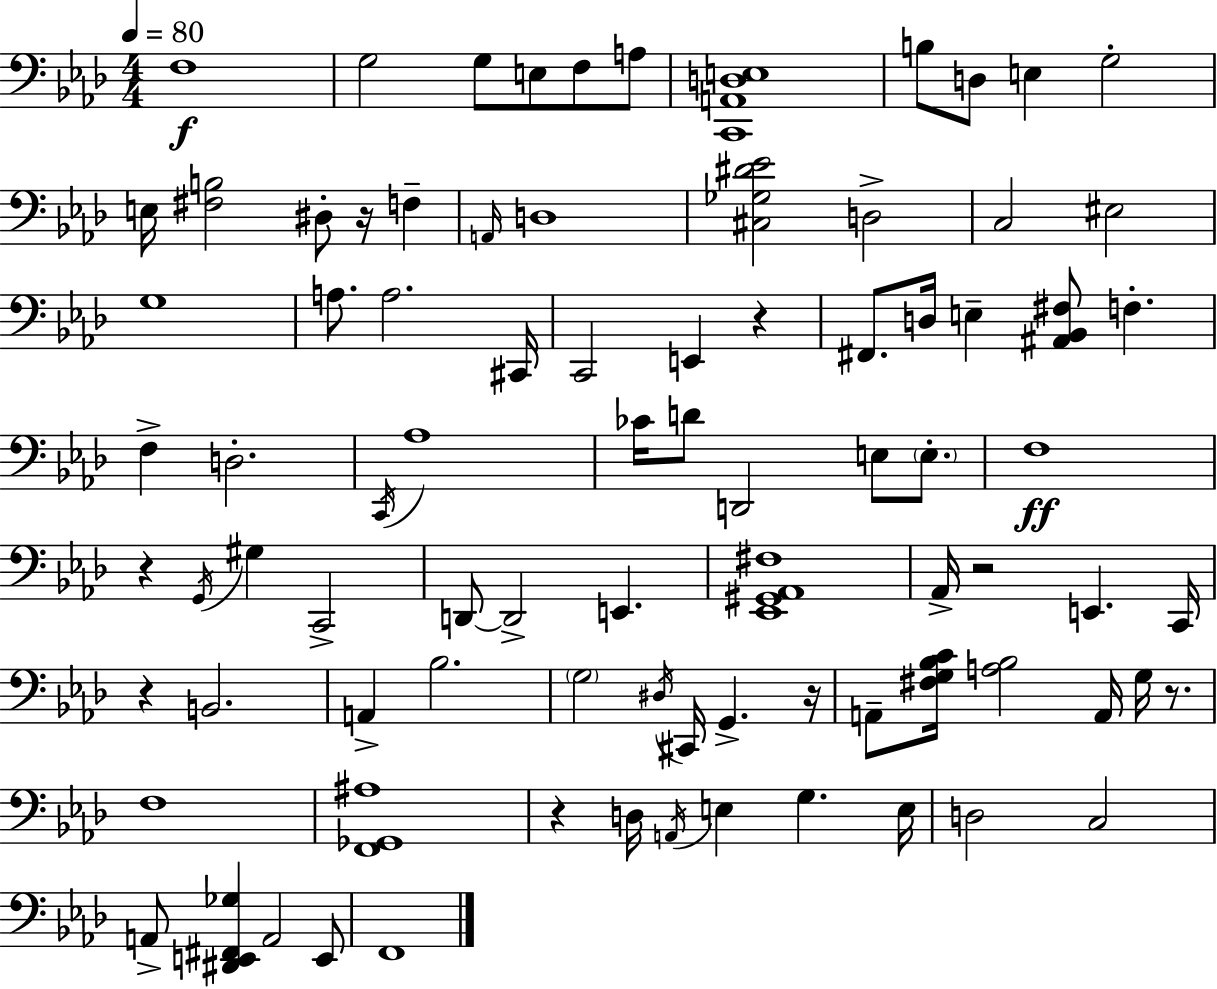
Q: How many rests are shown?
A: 8